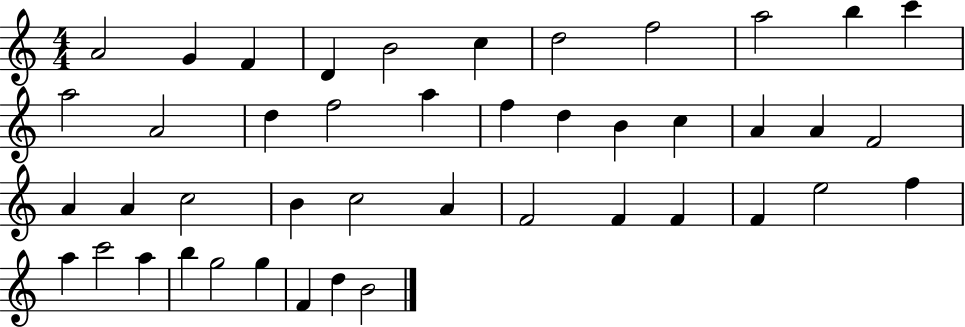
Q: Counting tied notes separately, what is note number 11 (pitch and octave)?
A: C6